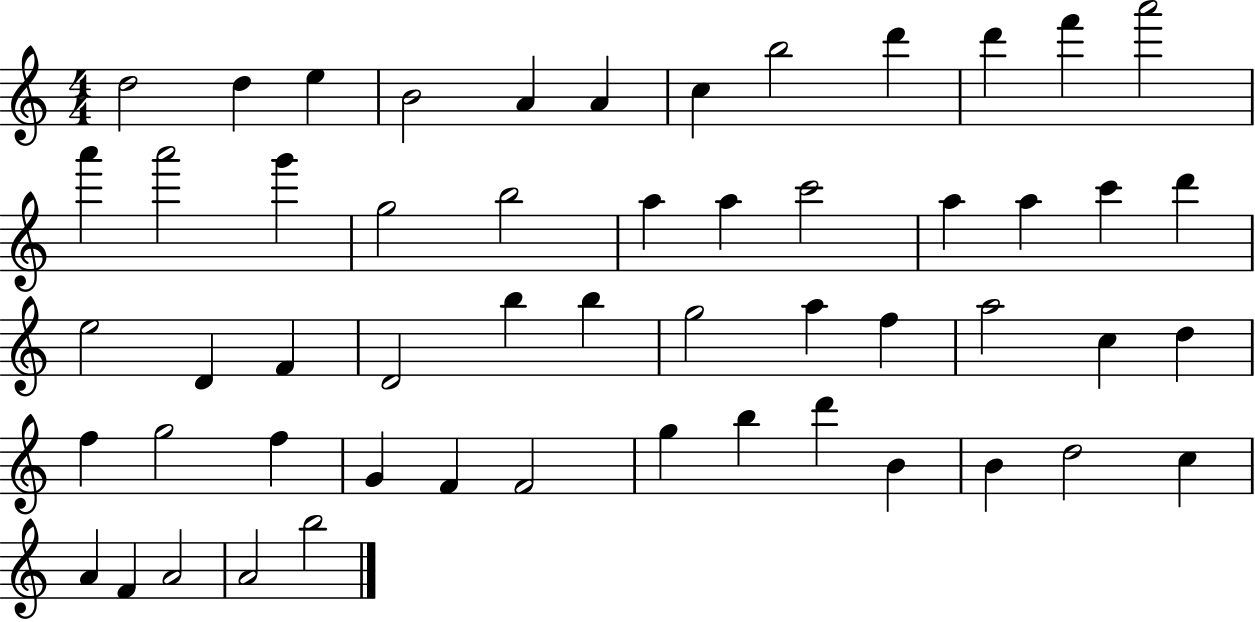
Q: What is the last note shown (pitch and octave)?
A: B5